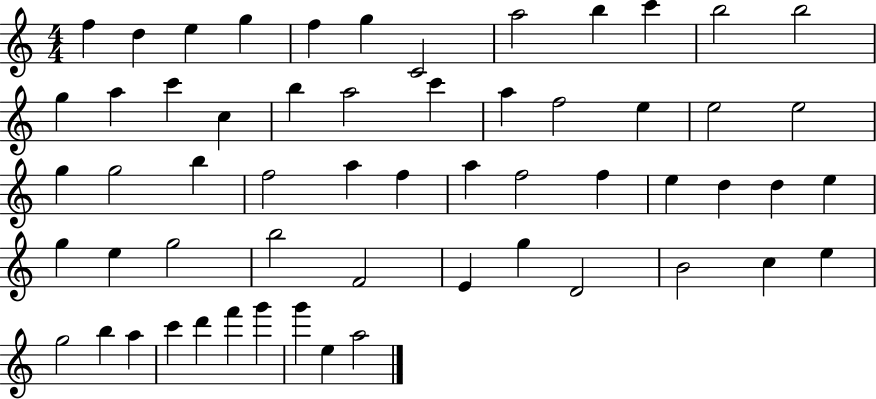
{
  \clef treble
  \numericTimeSignature
  \time 4/4
  \key c \major
  f''4 d''4 e''4 g''4 | f''4 g''4 c'2 | a''2 b''4 c'''4 | b''2 b''2 | \break g''4 a''4 c'''4 c''4 | b''4 a''2 c'''4 | a''4 f''2 e''4 | e''2 e''2 | \break g''4 g''2 b''4 | f''2 a''4 f''4 | a''4 f''2 f''4 | e''4 d''4 d''4 e''4 | \break g''4 e''4 g''2 | b''2 f'2 | e'4 g''4 d'2 | b'2 c''4 e''4 | \break g''2 b''4 a''4 | c'''4 d'''4 f'''4 g'''4 | g'''4 e''4 a''2 | \bar "|."
}